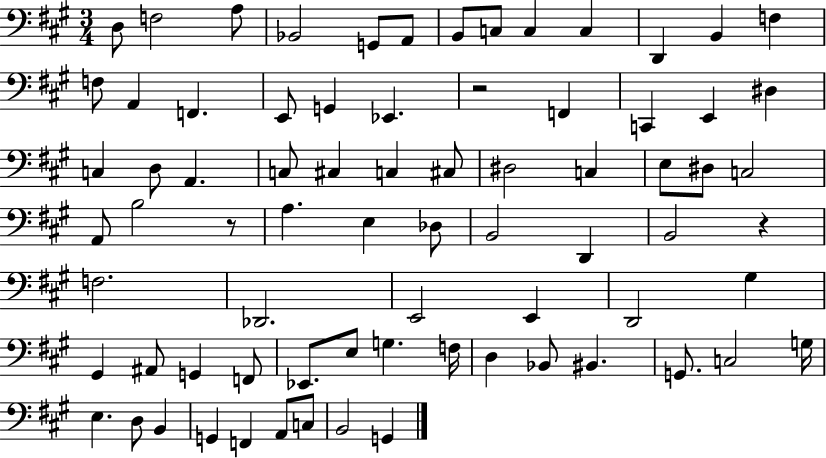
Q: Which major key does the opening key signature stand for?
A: A major